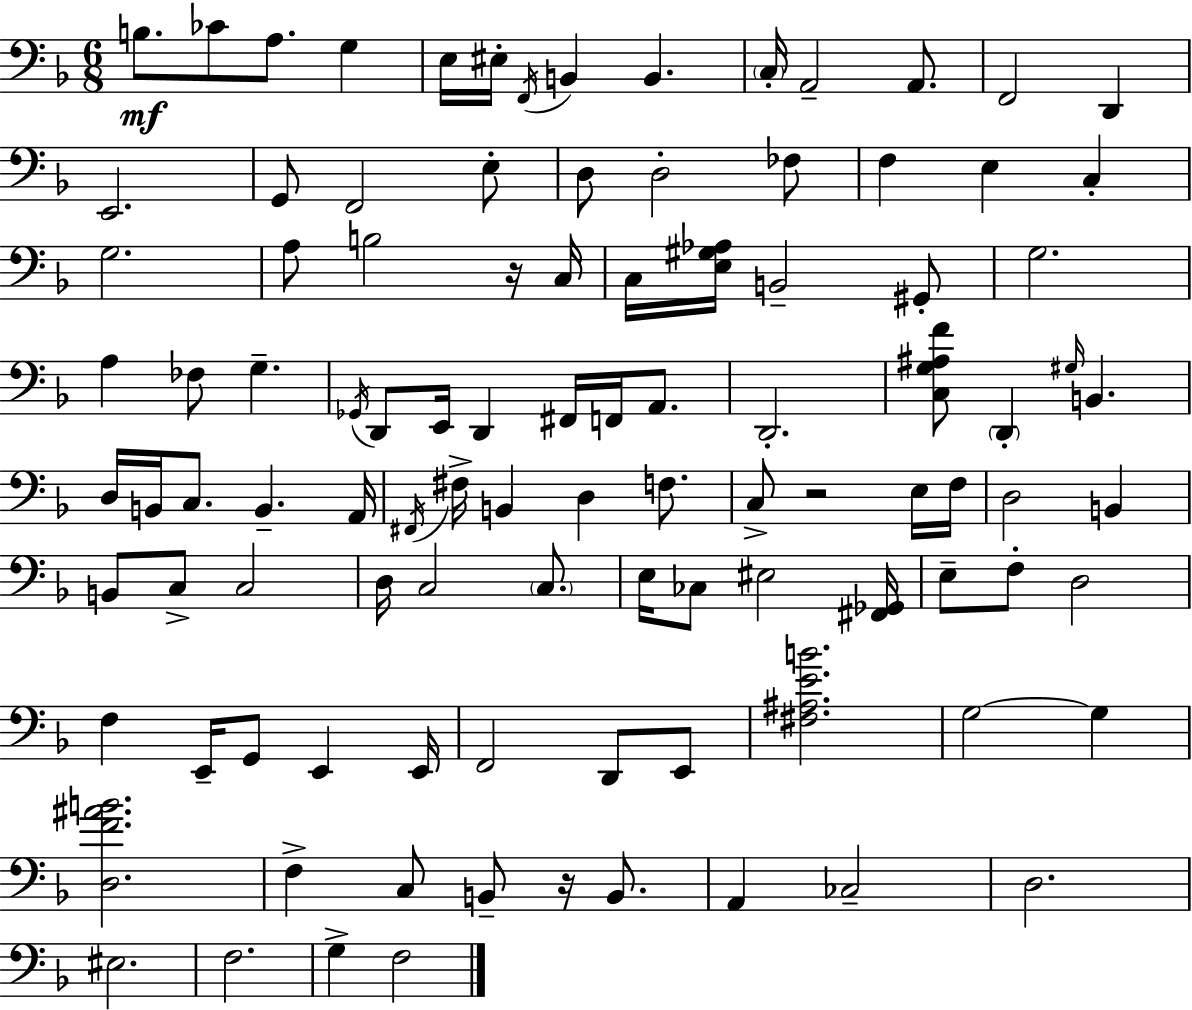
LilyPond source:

{
  \clef bass
  \numericTimeSignature
  \time 6/8
  \key d \minor
  b8.\mf ces'8 a8. g4 | e16 eis16-. \acciaccatura { f,16 } b,4 b,4. | \parenthesize c16-. a,2-- a,8. | f,2 d,4 | \break e,2. | g,8 f,2 e8-. | d8 d2-. fes8 | f4 e4 c4-. | \break g2. | a8 b2 r16 c16 | c16 <e gis aes>16 b,2-- gis,8-. | g2. | \break a4 fes8 g4.-- | \acciaccatura { ges,16 } d,8 e,16 d,4 fis,16 f,16 a,8. | d,2.-. | <c g ais f'>8 \parenthesize d,4-. \grace { gis16 } b,4. | \break d16 b,16 c8. b,4.-- a,16 | \acciaccatura { fis,16 } fis16-> b,4 d4 f8. | c8-> r2 e16 f16 | d2 b,4 | \break b,8 c8-> c2 | d16 c2 \parenthesize c8. | e16 ces8 eis2 <fis, ges,>16 | e8-- f8-. d2 | \break f4 e,16-- g,8 e,4 e,16 | f,2 d,8 e,8 | <fis ais e' b'>2. | g2~ g4 | \break <d f' ais' b'>2. | f4-> c8 b,8-- r16 b,8. | a,4 ces2-- | d2. | \break eis2. | f2. | g4-> f2 | \bar "|."
}